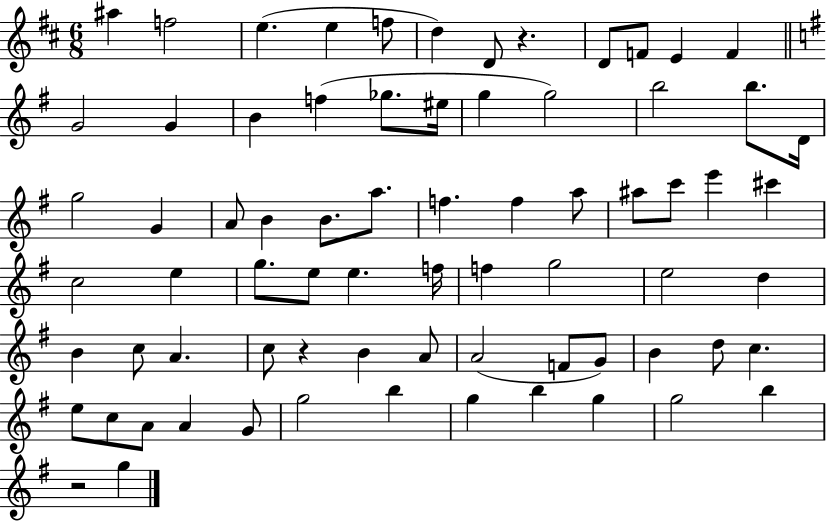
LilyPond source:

{
  \clef treble
  \numericTimeSignature
  \time 6/8
  \key d \major
  ais''4 f''2 | e''4.( e''4 f''8 | d''4) d'8 r4. | d'8 f'8 e'4 f'4 | \break \bar "||" \break \key e \minor g'2 g'4 | b'4 f''4( ges''8. eis''16 | g''4 g''2) | b''2 b''8. d'16 | \break g''2 g'4 | a'8 b'4 b'8. a''8. | f''4. f''4 a''8 | ais''8 c'''8 e'''4 cis'''4 | \break c''2 e''4 | g''8. e''8 e''4. f''16 | f''4 g''2 | e''2 d''4 | \break b'4 c''8 a'4. | c''8 r4 b'4 a'8 | a'2( f'8 g'8) | b'4 d''8 c''4. | \break e''8 c''8 a'8 a'4 g'8 | g''2 b''4 | g''4 b''4 g''4 | g''2 b''4 | \break r2 g''4 | \bar "|."
}